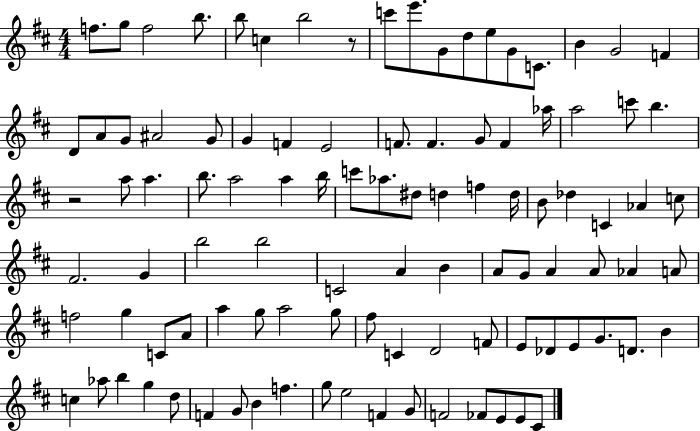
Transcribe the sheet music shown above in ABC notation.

X:1
T:
M:4/4
L:1/8
K:D
=f3/2 g =f4 b3/2 | b =c2 b4 z | =c' e'3/2 G d e G =C3/2 | B2 G4 =F2 |
D A G ^A4 G | G2 =F2 E4 | =F3/2 =F3 G =F2 _a/2 | a4 =c' b3 |
z4 a a3 | b3/2 a4 a2 b/2 | =c' _a3/2 ^d =d2 =f2 =d/2 | B _d2 =C2 _A2 =c |
F6 G2 | b4 b4 | =C4 A2 B2 | A G A2 A _A2 =A |
=f4 g2 =C A | a2 g a4 g | f =C2 D4 =F | E _D E G3/2 =D3/2 B2 |
=c2 _a b2 g2 d | =F2 G B2 =f3 | g e4 =F2 G | =F4 _F E E C |]